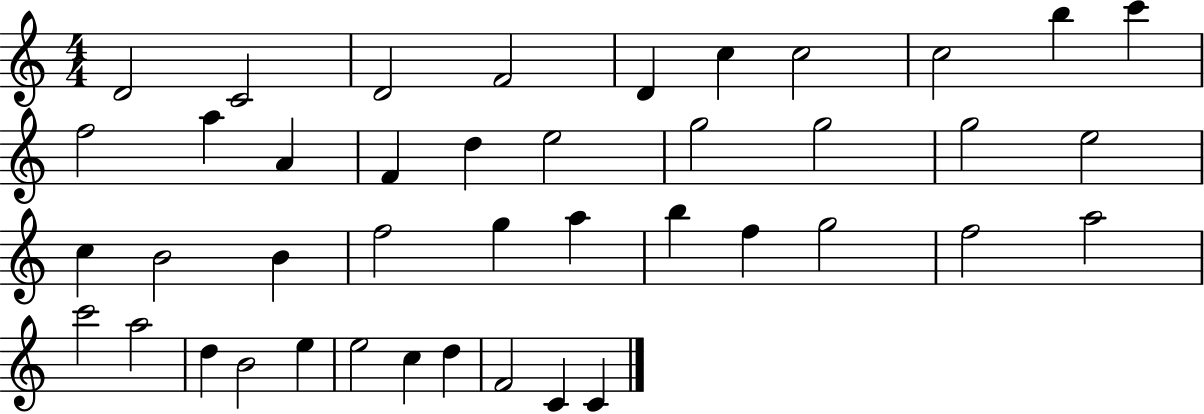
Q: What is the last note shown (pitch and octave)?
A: C4